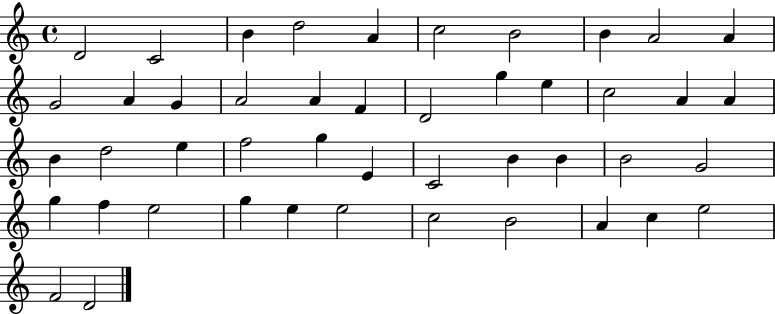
{
  \clef treble
  \time 4/4
  \defaultTimeSignature
  \key c \major
  d'2 c'2 | b'4 d''2 a'4 | c''2 b'2 | b'4 a'2 a'4 | \break g'2 a'4 g'4 | a'2 a'4 f'4 | d'2 g''4 e''4 | c''2 a'4 a'4 | \break b'4 d''2 e''4 | f''2 g''4 e'4 | c'2 b'4 b'4 | b'2 g'2 | \break g''4 f''4 e''2 | g''4 e''4 e''2 | c''2 b'2 | a'4 c''4 e''2 | \break f'2 d'2 | \bar "|."
}